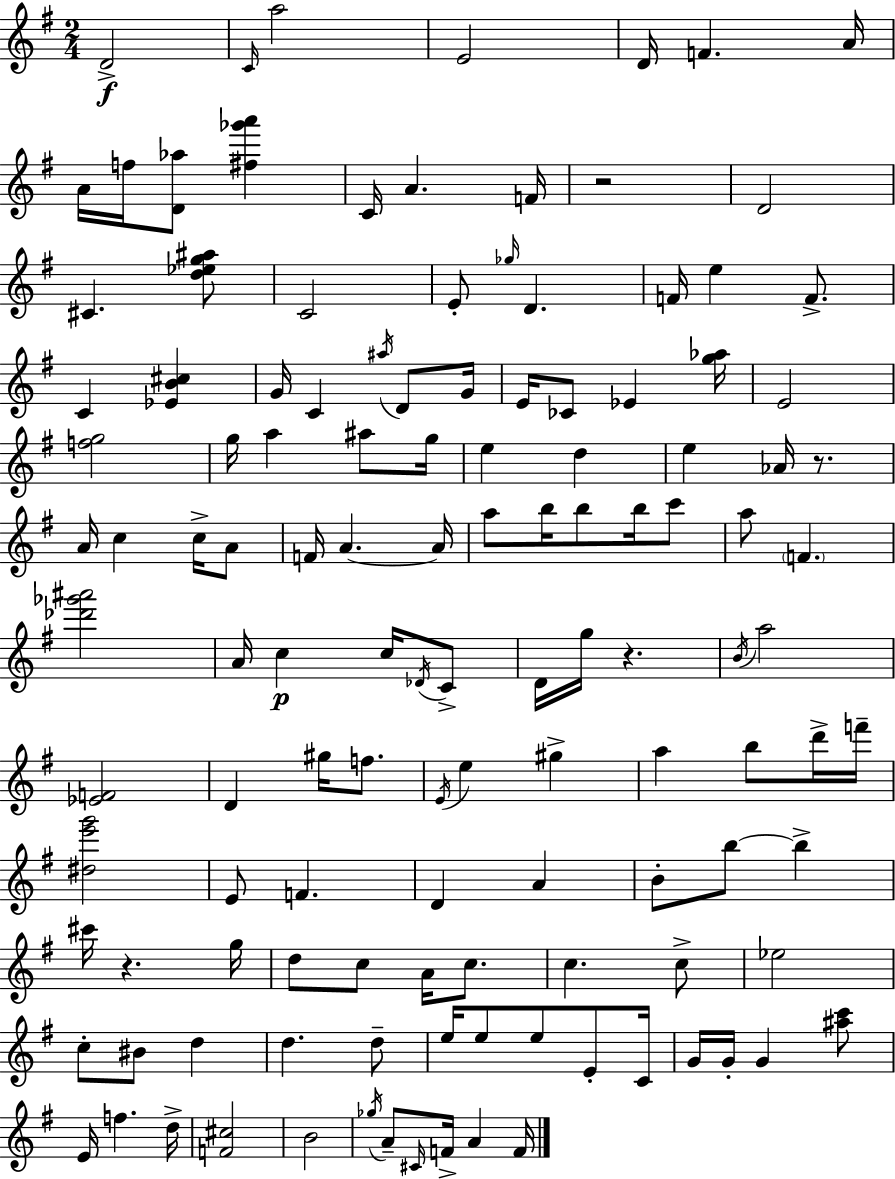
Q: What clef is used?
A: treble